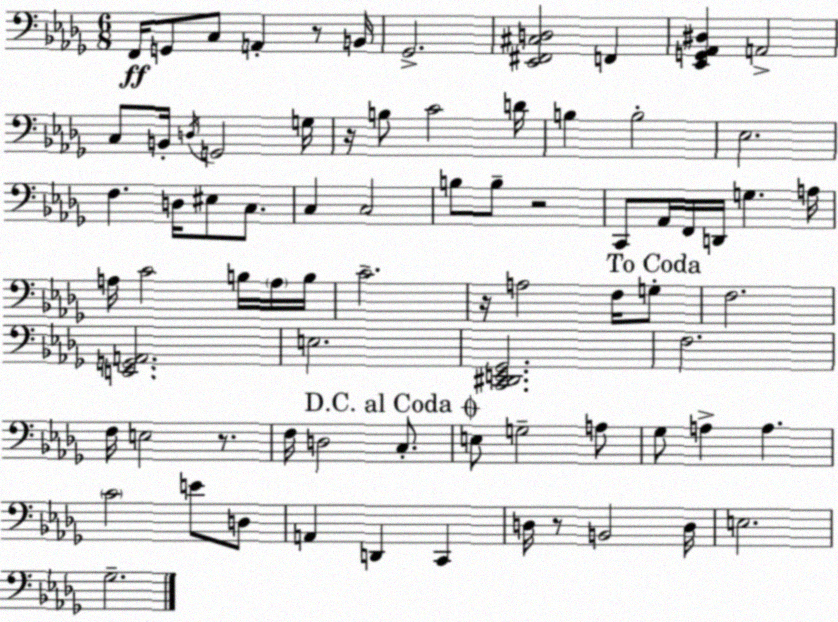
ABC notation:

X:1
T:
M:6/8
L:1/8
K:Bbm clef=bass
!ff!F,,/2 =G,, C, .=A,,2 z =B,,/2 | !accent!G,,6 | [E,,^F,,^C,=D,]4 =F,,2 | [E,,=G,,A,,^D,]2 !accent!=A,,4 |
C, .=B,,/2 {/=D,/2} =G,,4 =G,/2 | z/2 =B, C4 =D/2 | =B,2 .=B,4 | E,6 |
F,3 =D,/2 ^E, C,3/2 | C,2 C,4 | =B, !tenuto!=B, z4 | C,, A,,/2 F,,/2 =D,,/2 =G,3 =A,/2 |
=A,/2 C4 =B,/2 =A,/2 =B,/2 | !tenuto!C6 | z/2 =A,4 F,/2 .=G, "^To Coda"| F,6 |
[=E,,=G,,=A,,]6 | =E,6 | [C,,^D,,=E,,G,,]6 | F,6 |
F,/2 =E,4 z3/2 | F,/2 =D,4 .C,3/2 "^D.C. al Coda"| !coda!=E, !tenuto!=G,4 =A, | G, !accent!=A,2 =A,3 |
C4 =E =D, | =A,,2 =D,,2 C,,2 | =D,/2 z =B,,4 =D,/2 | =E,6 |
!tenuto!G,6 |]